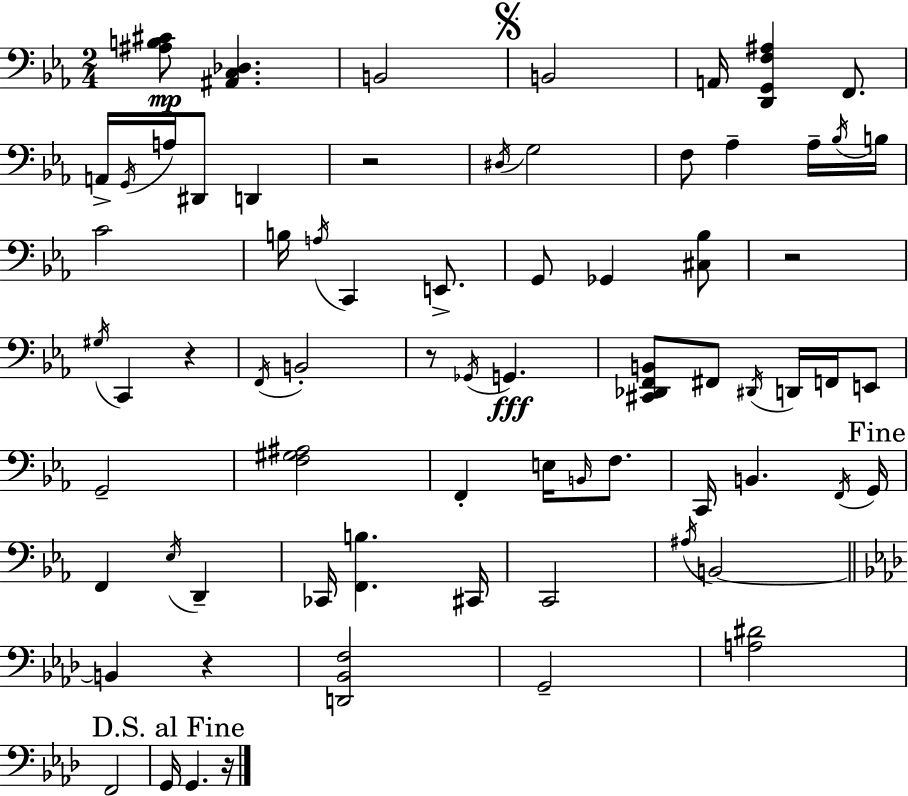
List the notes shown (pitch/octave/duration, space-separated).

[A#3,B3,C#4]/e [A#2,C3,Db3]/q. B2/h B2/h A2/s [D2,G2,F3,A#3]/q F2/e. A2/s {G2/s} A3/s D#2/e D2/q R/h {D#3/s} G3/h F3/e Ab3/q Ab3/s {Bb3/s} B3/s C4/h B3/s {A3/s} C2/q E2/e. G2/e Gb2/q [C#3,Bb3]/e R/h {G#3/s} C2/q R/q {F2/s} B2/h R/e {Gb2/s} G2/q. [C#2,Db2,F2,B2]/e F#2/e {D#2/s} D2/s F2/s E2/e G2/h [F3,G#3,A#3]/h F2/q E3/s {B2/s} F3/e. C2/s B2/q. {F2/s} G2/s F2/q {Eb3/s} D2/q Cb2/s [F2,B3]/q. C#2/s C2/h {A#3/s} B2/h B2/q R/q [D2,Bb2,F3]/h G2/h [A3,D#4]/h F2/h G2/s G2/q. R/s